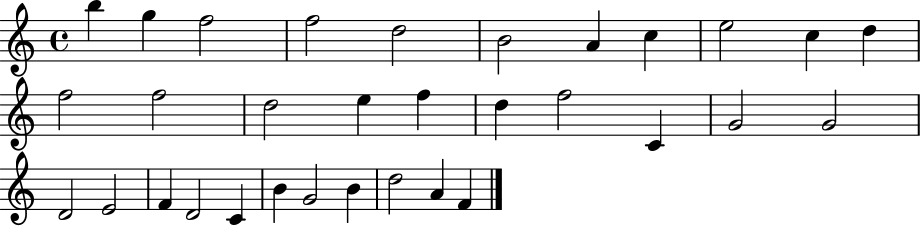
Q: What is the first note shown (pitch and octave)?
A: B5